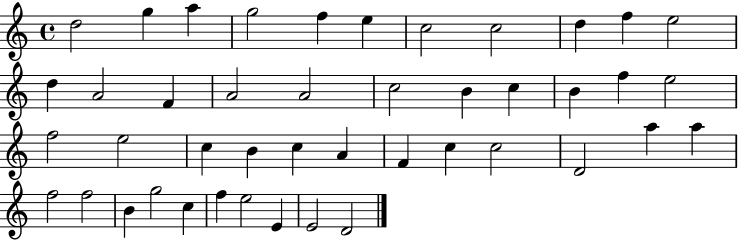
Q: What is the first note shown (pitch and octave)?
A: D5